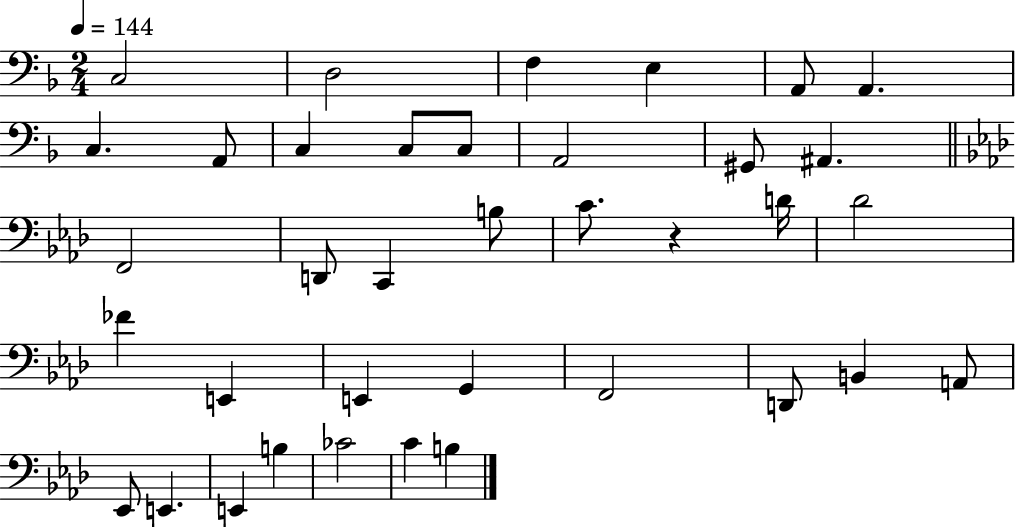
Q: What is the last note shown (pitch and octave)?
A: B3